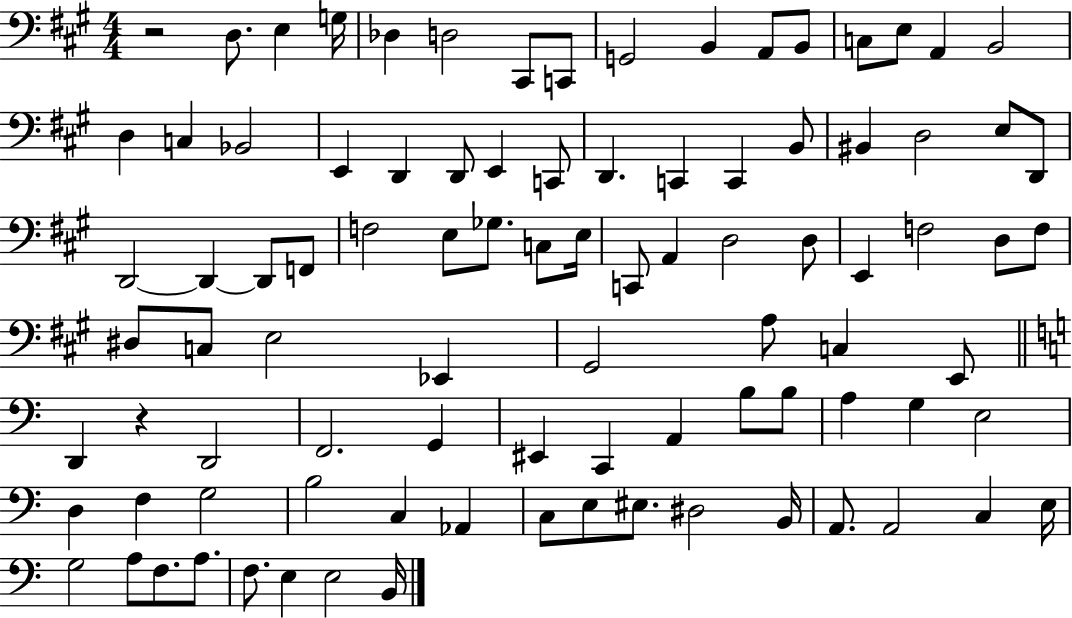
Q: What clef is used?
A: bass